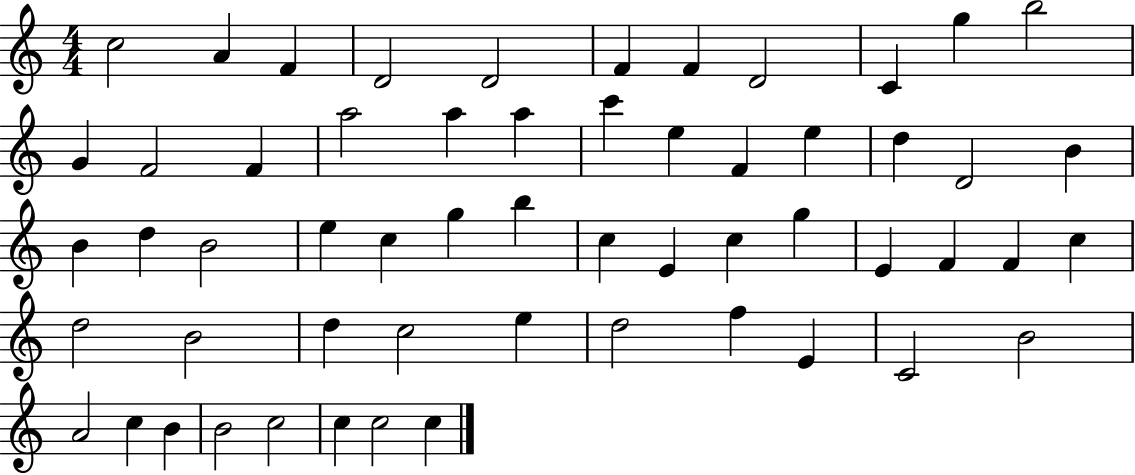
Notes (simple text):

C5/h A4/q F4/q D4/h D4/h F4/q F4/q D4/h C4/q G5/q B5/h G4/q F4/h F4/q A5/h A5/q A5/q C6/q E5/q F4/q E5/q D5/q D4/h B4/q B4/q D5/q B4/h E5/q C5/q G5/q B5/q C5/q E4/q C5/q G5/q E4/q F4/q F4/q C5/q D5/h B4/h D5/q C5/h E5/q D5/h F5/q E4/q C4/h B4/h A4/h C5/q B4/q B4/h C5/h C5/q C5/h C5/q